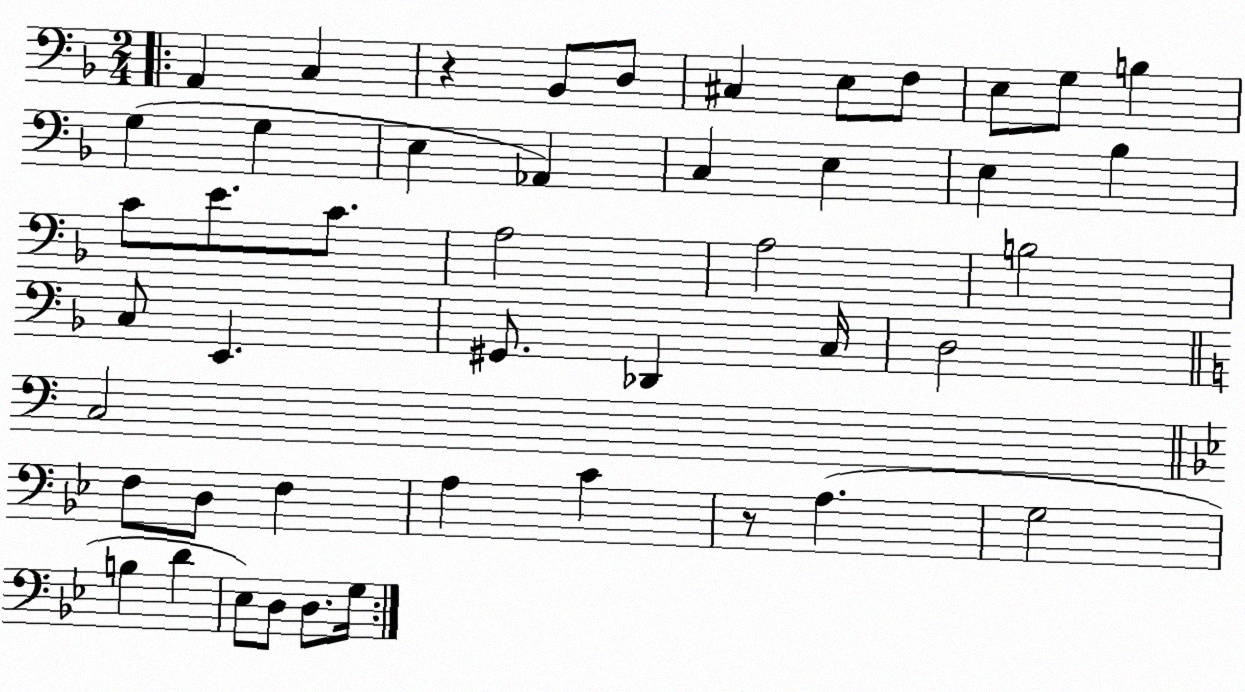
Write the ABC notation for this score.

X:1
T:
M:2/4
L:1/8
K:F clef=bass
|: A,,2 C,2 | z2 B,, D, | ^C,2 E, F, | E, G, =B,2 |
(G,2 G,2 | E,2 _A,,2) | C,2 E,2 | E,2 B,2 |
C E3/2 C3/2 | A,4 | A,4 | =B,4 |
C, E,,3 | ^G,,3/2 _D,,2 C,/2 | D,4 ||
K:Am clef=bass
C,4 ||
K:Bb clef=bass
F, D, F,2 | A,2 C2 | z (A,3 | G,4 |
=B,2 D2 | E,) D, D,3/2 G,/2 :|